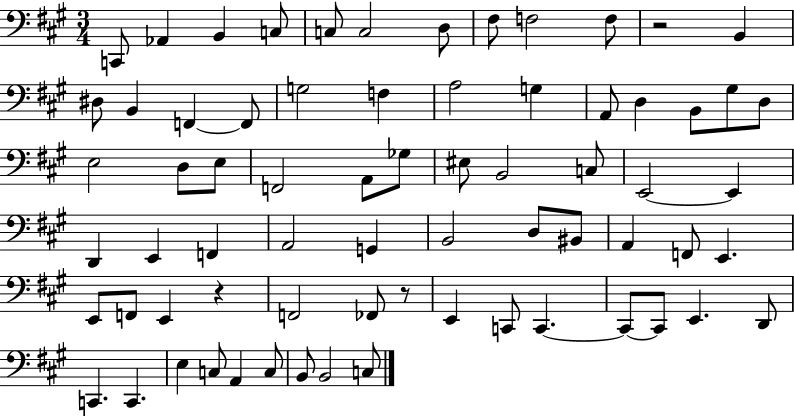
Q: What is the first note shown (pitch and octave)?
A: C2